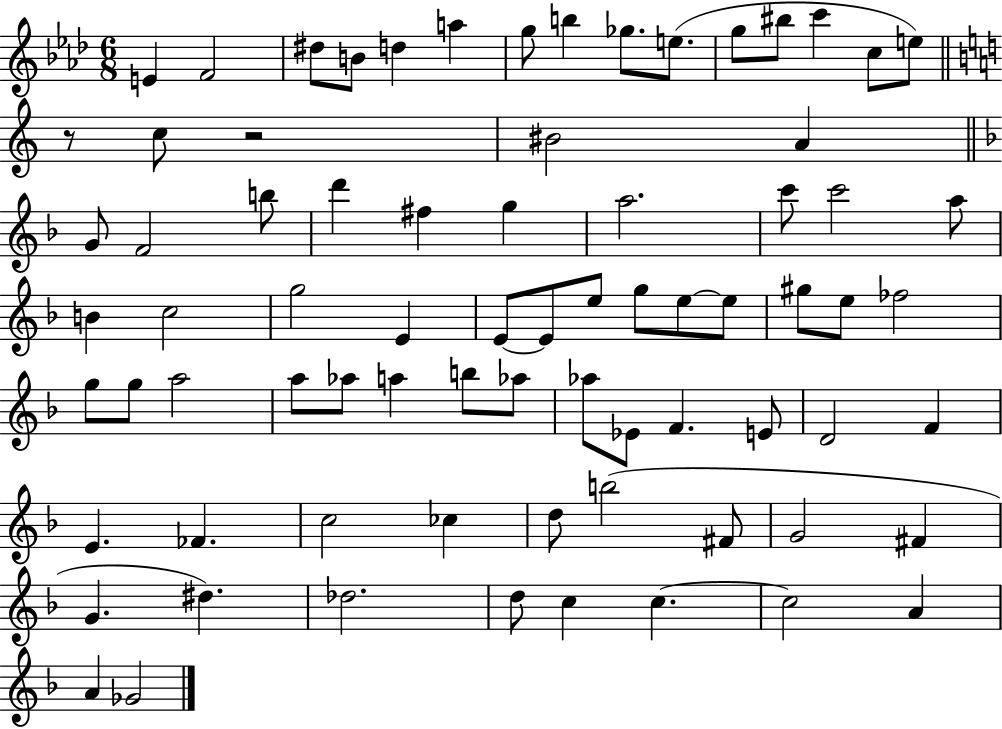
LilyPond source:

{
  \clef treble
  \numericTimeSignature
  \time 6/8
  \key aes \major
  e'4 f'2 | dis''8 b'8 d''4 a''4 | g''8 b''4 ges''8. e''8.( | g''8 bis''8 c'''4 c''8 e''8) | \break \bar "||" \break \key c \major r8 c''8 r2 | bis'2 a'4 | \bar "||" \break \key d \minor g'8 f'2 b''8 | d'''4 fis''4 g''4 | a''2. | c'''8 c'''2 a''8 | \break b'4 c''2 | g''2 e'4 | e'8~ e'8 e''8 g''8 e''8~ e''8 | gis''8 e''8 fes''2 | \break g''8 g''8 a''2 | a''8 aes''8 a''4 b''8 aes''8 | aes''8 ees'8 f'4. e'8 | d'2 f'4 | \break e'4. fes'4. | c''2 ces''4 | d''8 b''2( fis'8 | g'2 fis'4 | \break g'4. dis''4.) | des''2. | d''8 c''4 c''4.~ | c''2 a'4 | \break a'4 ges'2 | \bar "|."
}